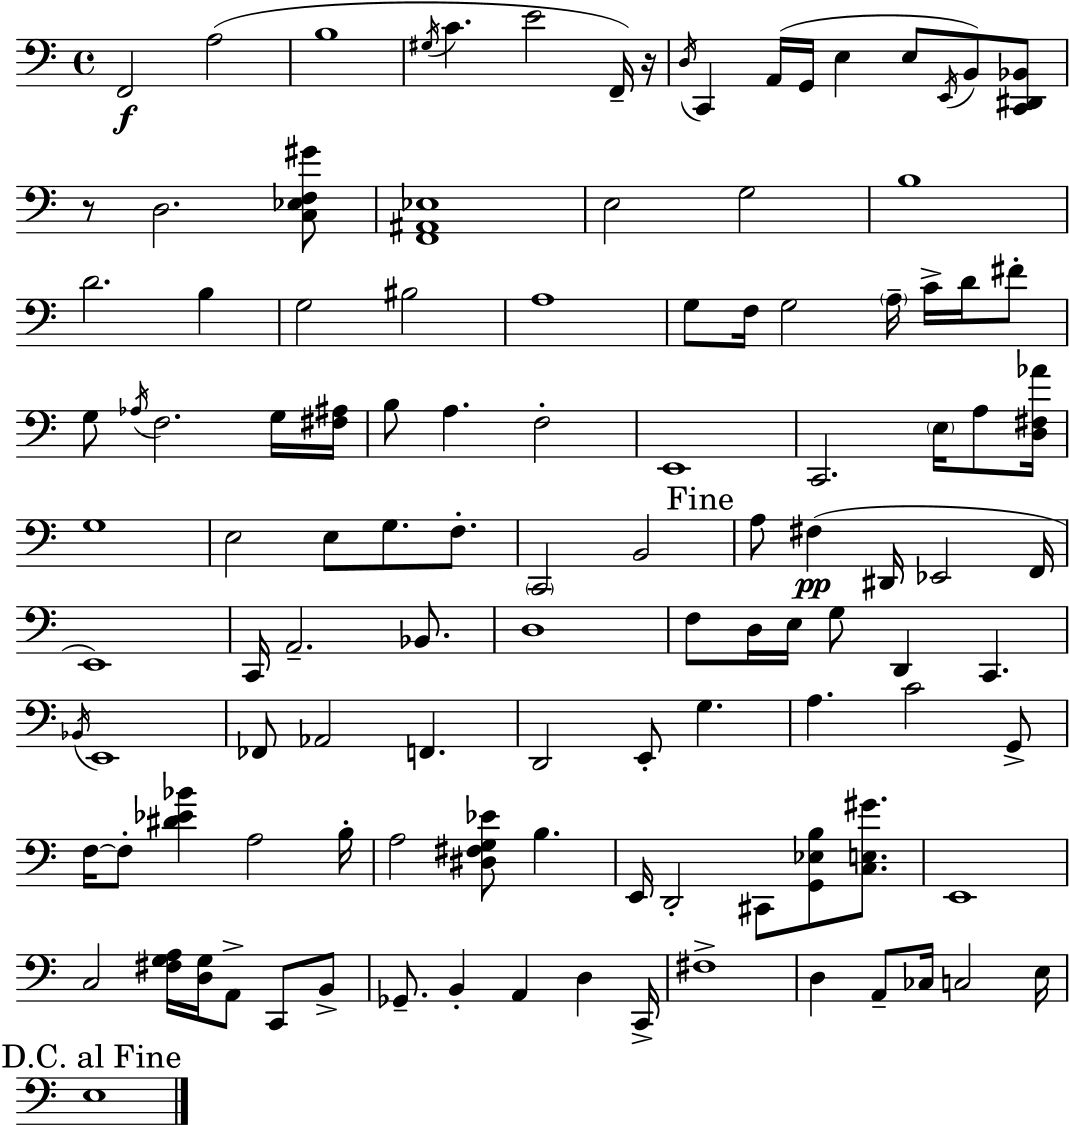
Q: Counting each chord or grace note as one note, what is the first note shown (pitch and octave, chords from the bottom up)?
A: F2